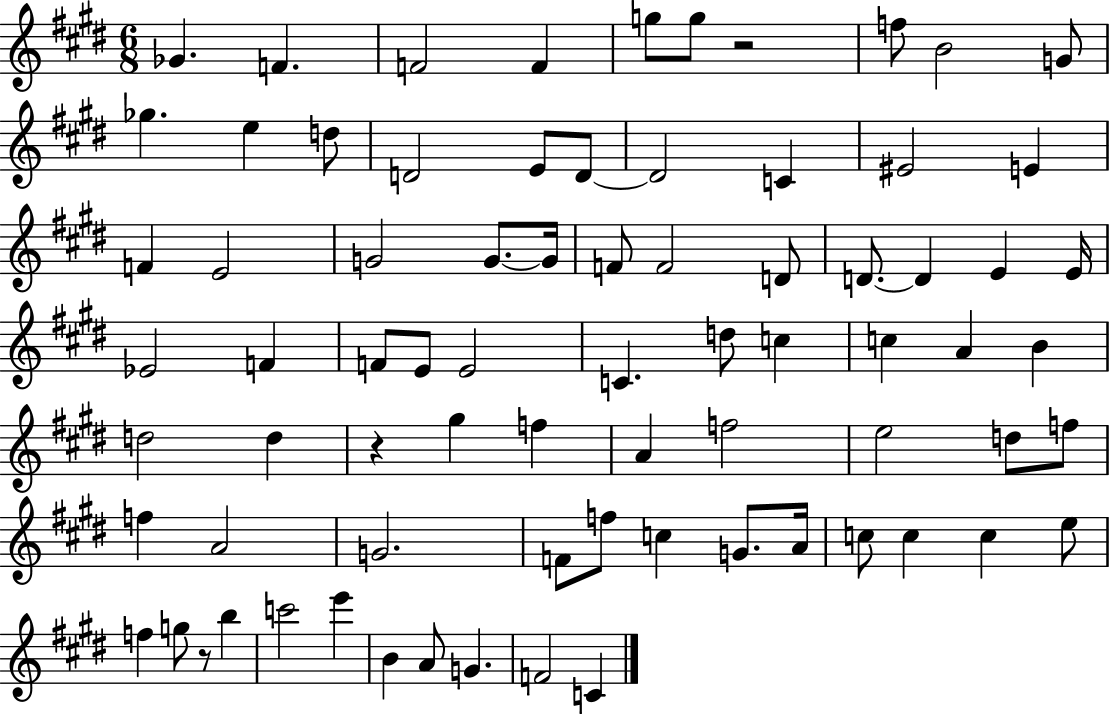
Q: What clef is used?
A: treble